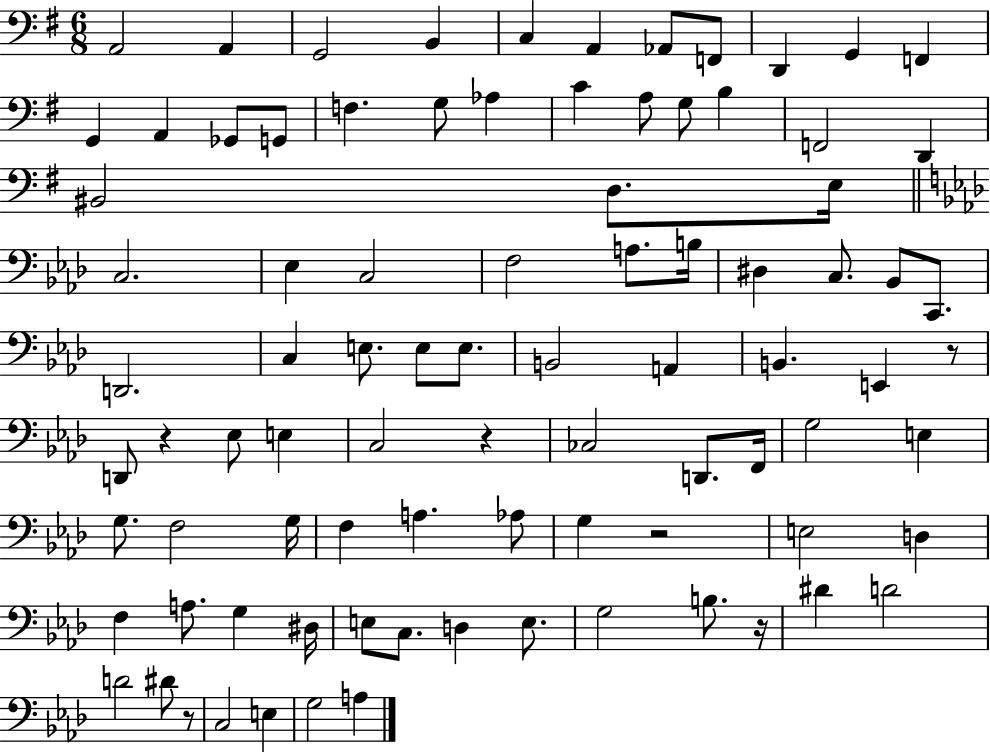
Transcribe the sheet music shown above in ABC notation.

X:1
T:
M:6/8
L:1/8
K:G clef=bass
A,,4 A,,2 | G,,4 B,,2 | C,2 A,,2 _A,, =F,, | D,,2 G,,2 =F,,2 |
G,,2 A,,2 _G,, =G,, | =F,3 G, _A,2 | C2 A, G, B,2 | =F,,4 D,,2 |
^B,,4 D,3/2 E,/2 ||
K:Ab clef=bass
C,6 | E,2 C,4 | F,4 =A,3/2 =B,/2 | ^D,2 C,3/2 B,, C,,3/2 |
=D,,6 | C,2 =E,3/2 =E, =E,3/2 | =B,,4 =A,,2 | =B,,3 =E,,2 z |
=D,, z2 E, =E,2 | C,4 z2 | _C,4 =D,,3/2 F,,/2 | G,4 =E,2 |
G,3/2 F,4 G,/2 | F,2 =A,3 _A, | G,2 z4 | =E,4 =D,2 |
F,2 =A,3/2 G,2 ^D,/2 | =E, C,3/2 =D,2 =E,3/2 | G,4 =B,3/2 z/2 | ^D2 =D4 |
=D4 ^D z | C,4 =E,2 | G,4 =A,2 |]